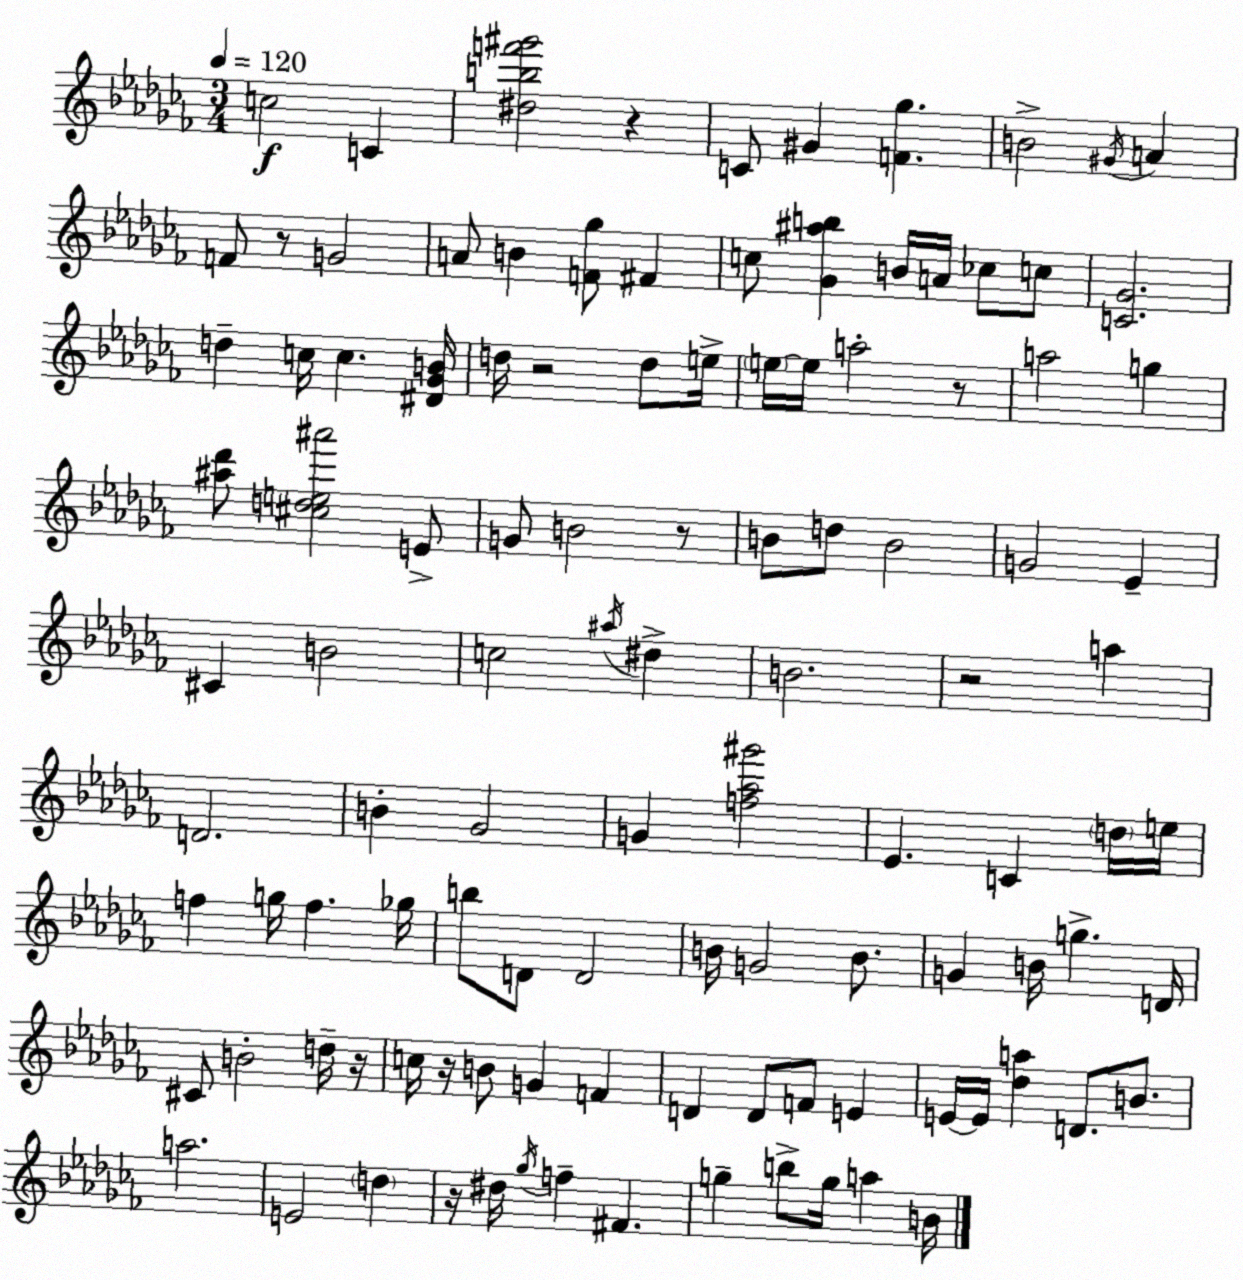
X:1
T:
M:3/4
L:1/8
Q:1/4=120
K:Abm
!f!=c4 =C2 | [^d=b=f'^g']4 z2 | =C ^G2 [=F_g]3 | !accent!=B4 {/^G/2} =A2 |
=F z =G4 | =A =B2 [=Fg] ^F2 | =c [G^a=b]2 =B/2 =A/2 _c =c | [=CG]6 |
!tenuto!=d2 =c/2 =c3 [^DG=B]/2 | =d/2 z4 =d !accent!=e/2 | =e/2- =e/2 .=a4 z | =a4 =g2 |
[^ad'] [^c=d=e^a']4 !accent!=E | =G =B4 z | =B =d =B4 | =G4 !tenuto!E2 |
^C2 =B4 | =c4 {/^a/2} !accent!^d2 | =B6 | z4 =a2 |
=D6 | .=B2 G4 | =G2 [=fa^g']4 | E3 =C2 =d/2 =e/2 |
=f2 =g/2 =f3 _g/2 | =b =D =D4 | =B/2 =G4 =B3/2 | =G2 =B/2 !accent!=g3 =D/2 |
^C .=B4 !tenuto!=d/2 z/2 | =c/2 z/2 =B =G2 =F2 | =D2 =D =F =E2 | =E/2- =E/2 [d=a]2 =D3/2 =B3/2 |
=a6 | =E4 =d2 | z/2 ^d/2 {/g/2} !tenuto!=f2 ^F3 | !tenuto!=g2 !accent!=b =g/2 =a2 =B/2 |]